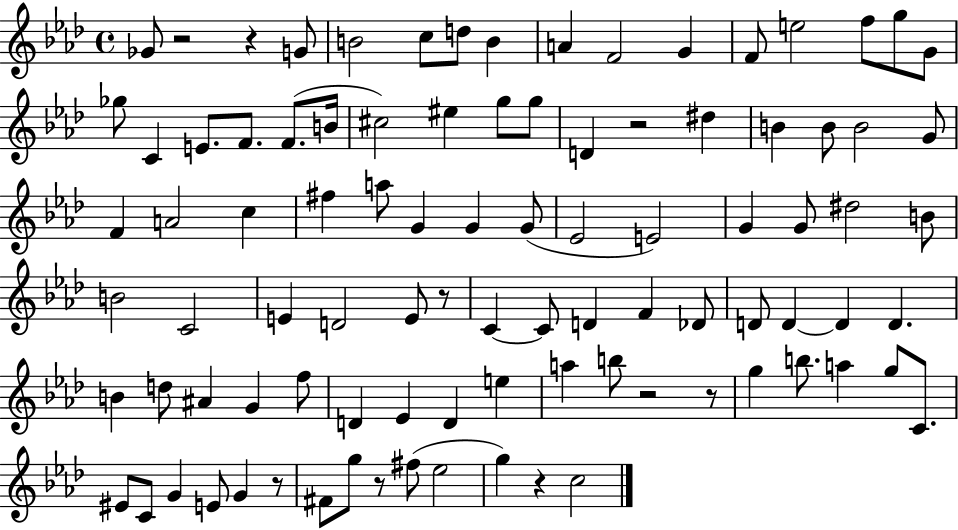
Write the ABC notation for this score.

X:1
T:
M:C
L:1/8
K:Ab
_G z4 z2 =G | =B4 c =d =B2 | =A2 F4 G2 | F =e4 f g G |
_g C2 =E3/2 F3/2 (F3/2 =B/2 | ^c4) ^e2 g g | =D2 z4 ^d2 | =B2 =B =B4 G |
F2 =A4 c2 | ^f2 =a G2 G2 (G | E4 =E4) | G2 G ^d4 =B |
=B4 C4 | =E2 =D4 =E z | C2- C =D2 F2 _D | =D =D2- =D2 =D3 |
=B2 =d ^A2 G2 f | =D2 E2 =D2 =e2 | =a2 =b z4 z | g2 =b3/2 =a2 g C3/2 |
^E C G2 =E G2 z | ^F g z (^f e4 | g2) z2 c4 |]